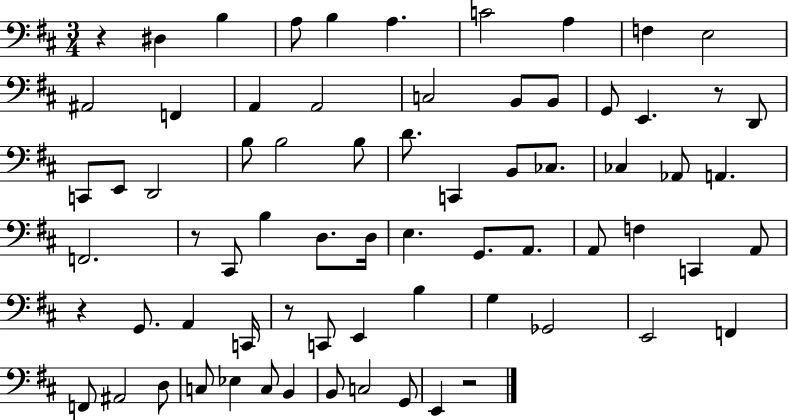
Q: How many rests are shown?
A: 6